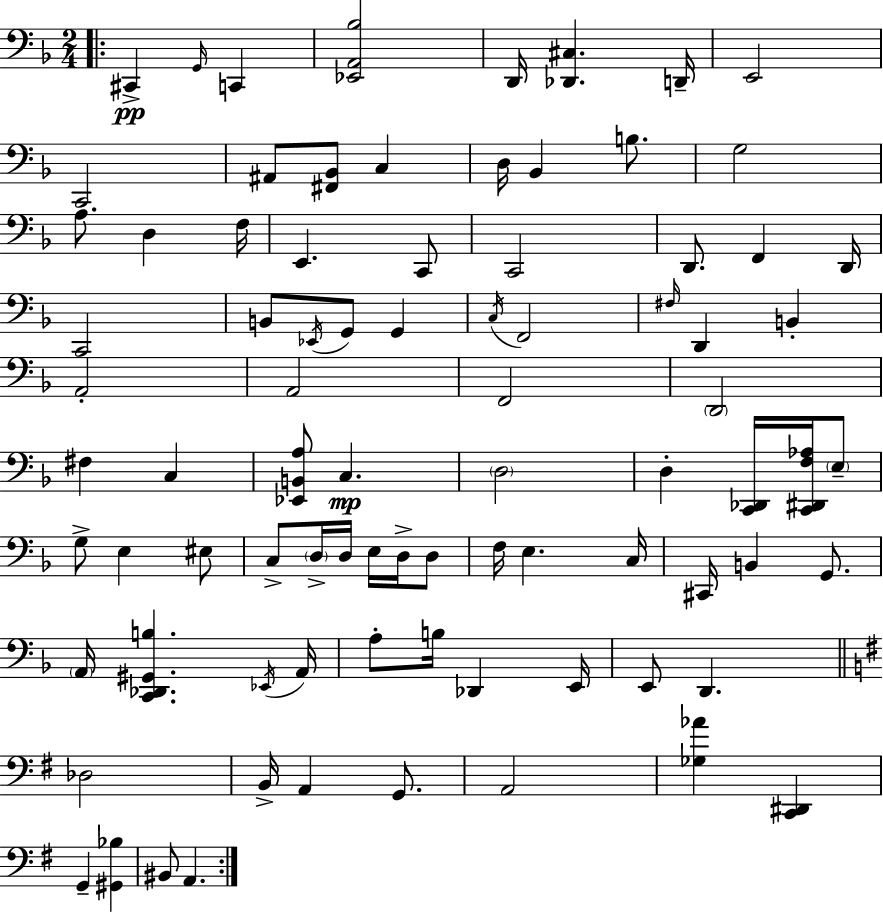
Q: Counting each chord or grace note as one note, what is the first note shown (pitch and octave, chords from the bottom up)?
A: C#2